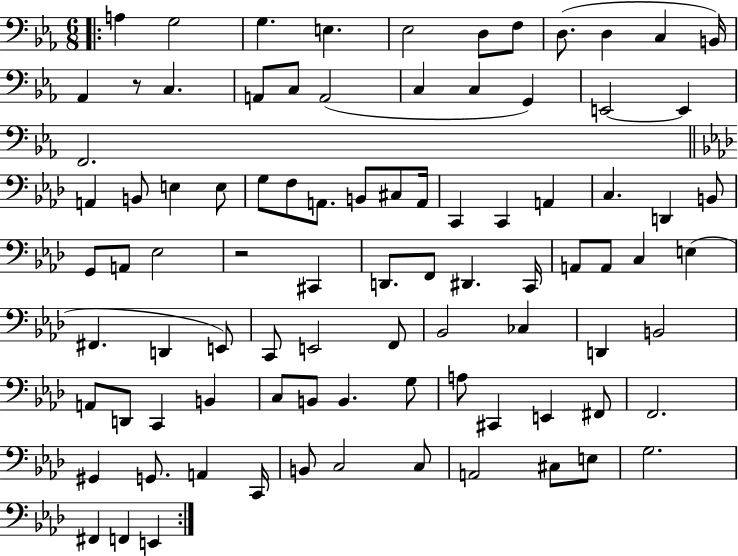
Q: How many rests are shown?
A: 2